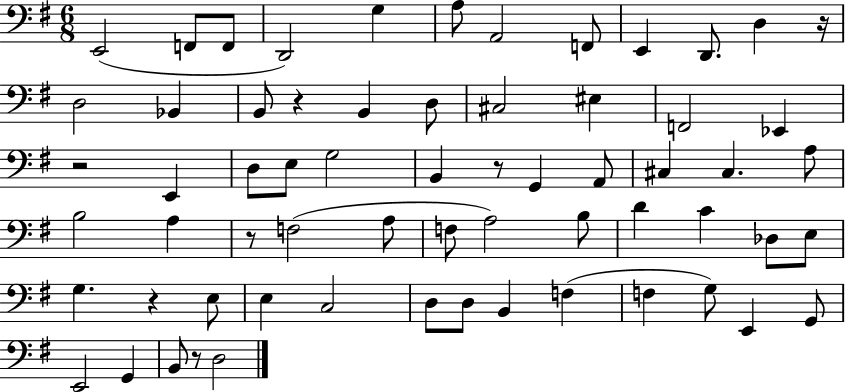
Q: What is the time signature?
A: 6/8